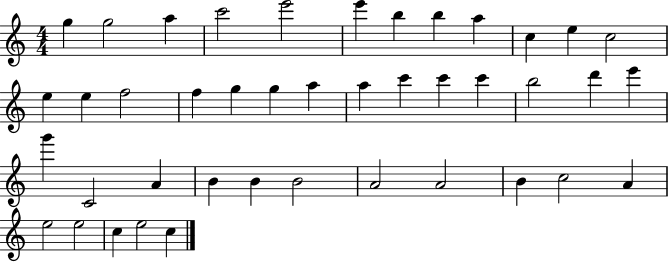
G5/q G5/h A5/q C6/h E6/h E6/q B5/q B5/q A5/q C5/q E5/q C5/h E5/q E5/q F5/h F5/q G5/q G5/q A5/q A5/q C6/q C6/q C6/q B5/h D6/q E6/q G6/q C4/h A4/q B4/q B4/q B4/h A4/h A4/h B4/q C5/h A4/q E5/h E5/h C5/q E5/h C5/q